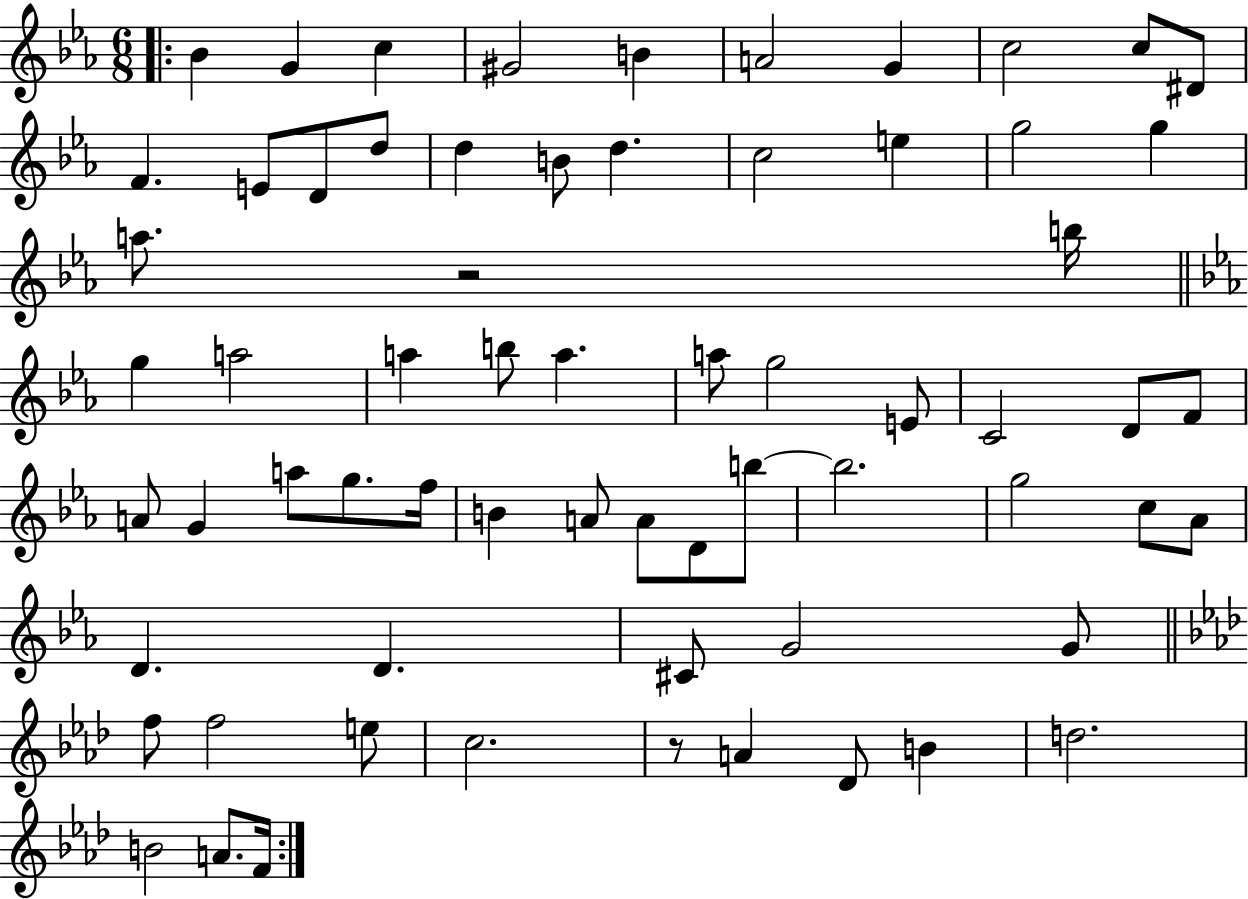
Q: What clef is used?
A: treble